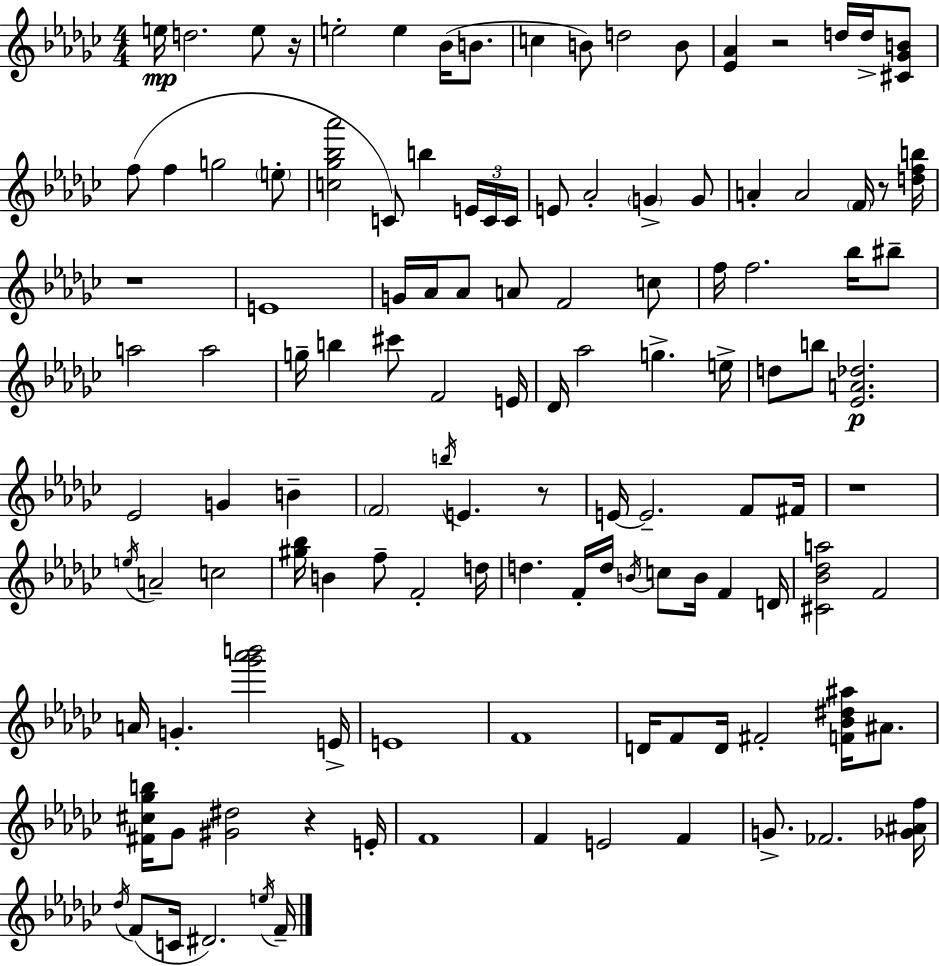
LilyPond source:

{
  \clef treble
  \numericTimeSignature
  \time 4/4
  \key ees \minor
  e''16\mp d''2. e''8 r16 | e''2-. e''4 bes'16( b'8. | c''4 b'8) d''2 b'8 | <ees' aes'>4 r2 d''16 d''16-> <cis' ges' b'>8 | \break f''8( f''4 g''2 \parenthesize e''8-. | <c'' ges'' bes'' aes'''>2 c'8) b''4 \tuplet 3/2 { e'16 c'16 c'16 } | e'8 aes'2-. \parenthesize g'4-> g'8 | a'4-. a'2 \parenthesize f'16 r8 <d'' f'' b''>16 | \break r1 | e'1 | g'16 aes'16 aes'8 a'8 f'2 c''8 | f''16 f''2. bes''16 bis''8-- | \break a''2 a''2 | g''16-- b''4 cis'''8 f'2 e'16 | des'16 aes''2 g''4.-> e''16-> | d''8 b''8 <ees' a' des''>2.\p | \break ees'2 g'4 b'4-- | \parenthesize f'2 \acciaccatura { b''16 } e'4. r8 | e'16~ e'2.-- f'8 fis'16 | r1 | \break \acciaccatura { e''16 } a'2-- c''2 | <gis'' bes''>16 b'4 f''8-- f'2-. d''16 | d''4. f'16-. d''16 \acciaccatura { b'16 } c''8 b'16 f'4 d'16 | <cis' bes' des'' a''>2 f'2 | \break a'16 g'4.-. <ges''' aes''' b'''>2 e'16-> | e'1 | f'1 | d'16 f'8 d'16 fis'2-. <f' bes' dis'' ais''>16 ais'8. | \break <fis' cis'' ges'' b''>16 ges'8 <gis' dis''>2 r4 e'16-. | f'1 | f'4 e'2 f'4 | g'8.-> fes'2. <ges' ais' f''>16 | \break \acciaccatura { des''16 } f'8( c'16 dis'2.) \acciaccatura { e''16 } f'16-- | \bar "|."
}